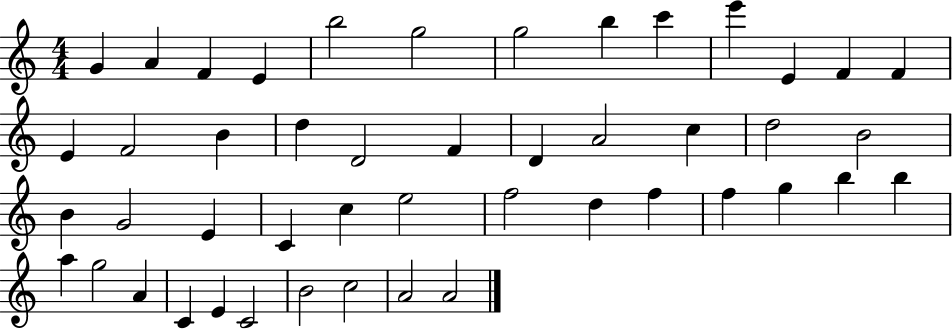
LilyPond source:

{
  \clef treble
  \numericTimeSignature
  \time 4/4
  \key c \major
  g'4 a'4 f'4 e'4 | b''2 g''2 | g''2 b''4 c'''4 | e'''4 e'4 f'4 f'4 | \break e'4 f'2 b'4 | d''4 d'2 f'4 | d'4 a'2 c''4 | d''2 b'2 | \break b'4 g'2 e'4 | c'4 c''4 e''2 | f''2 d''4 f''4 | f''4 g''4 b''4 b''4 | \break a''4 g''2 a'4 | c'4 e'4 c'2 | b'2 c''2 | a'2 a'2 | \break \bar "|."
}